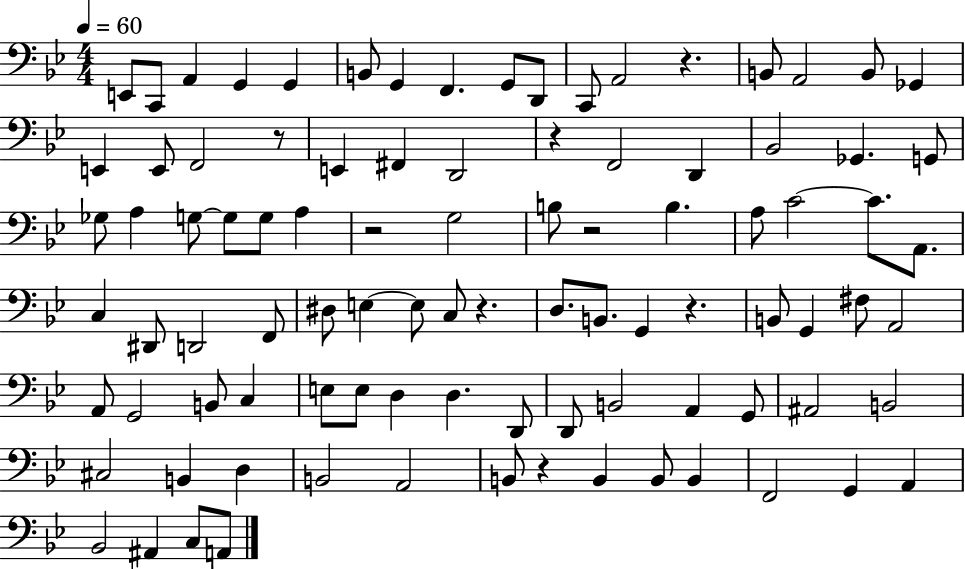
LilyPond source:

{
  \clef bass
  \numericTimeSignature
  \time 4/4
  \key bes \major
  \tempo 4 = 60
  e,8 c,8 a,4 g,4 g,4 | b,8 g,4 f,4. g,8 d,8 | c,8 a,2 r4. | b,8 a,2 b,8 ges,4 | \break e,4 e,8 f,2 r8 | e,4 fis,4 d,2 | r4 f,2 d,4 | bes,2 ges,4. g,8 | \break ges8 a4 g8~ g8 g8 a4 | r2 g2 | b8 r2 b4. | a8 c'2~ c'8. a,8. | \break c4 dis,8 d,2 f,8 | dis8 e4~ e8 c8 r4. | d8. b,8. g,4 r4. | b,8 g,4 fis8 a,2 | \break a,8 g,2 b,8 c4 | e8 e8 d4 d4. d,8 | d,8 b,2 a,4 g,8 | ais,2 b,2 | \break cis2 b,4 d4 | b,2 a,2 | b,8 r4 b,4 b,8 b,4 | f,2 g,4 a,4 | \break bes,2 ais,4 c8 a,8 | \bar "|."
}